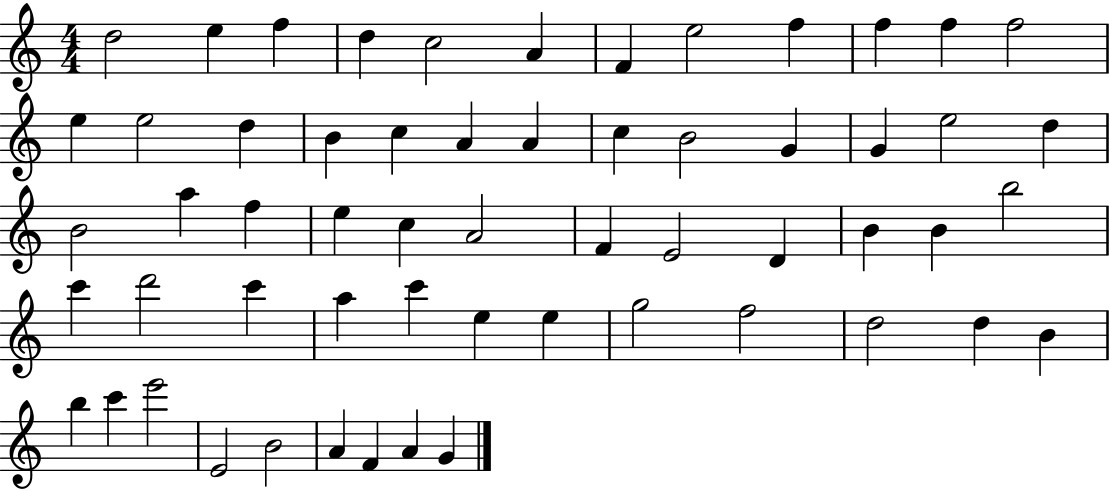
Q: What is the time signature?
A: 4/4